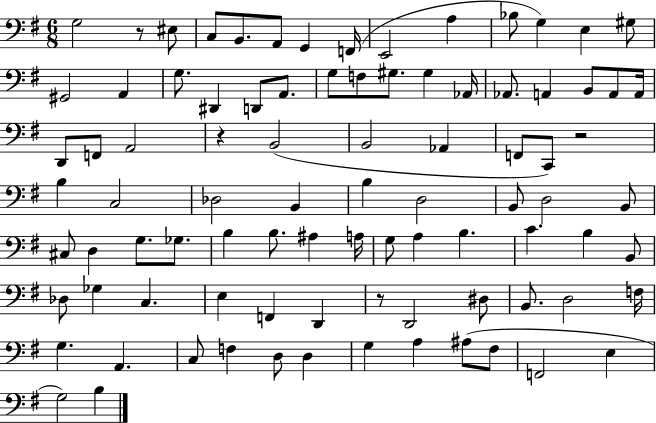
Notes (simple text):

G3/h R/e E#3/e C3/e B2/e. A2/e G2/q F2/s E2/h A3/q Bb3/e G3/q E3/q G#3/e G#2/h A2/q G3/e. D#2/q D2/e A2/e. G3/e F3/e G#3/e. G#3/q Ab2/s Ab2/e. A2/q B2/e A2/e A2/s D2/e F2/e A2/h R/q B2/h B2/h Ab2/q F2/e C2/e R/h B3/q C3/h Db3/h B2/q B3/q D3/h B2/e D3/h B2/e C#3/e D3/q G3/e. Gb3/e. B3/q B3/e. A#3/q A3/s G3/e A3/q B3/q. C4/q. B3/q B2/e Db3/e Gb3/q C3/q. E3/q F2/q D2/q R/e D2/h D#3/e B2/e. D3/h F3/s G3/q. A2/q. C3/e F3/q D3/e D3/q G3/q A3/q A#3/e F#3/e F2/h E3/q G3/h B3/q